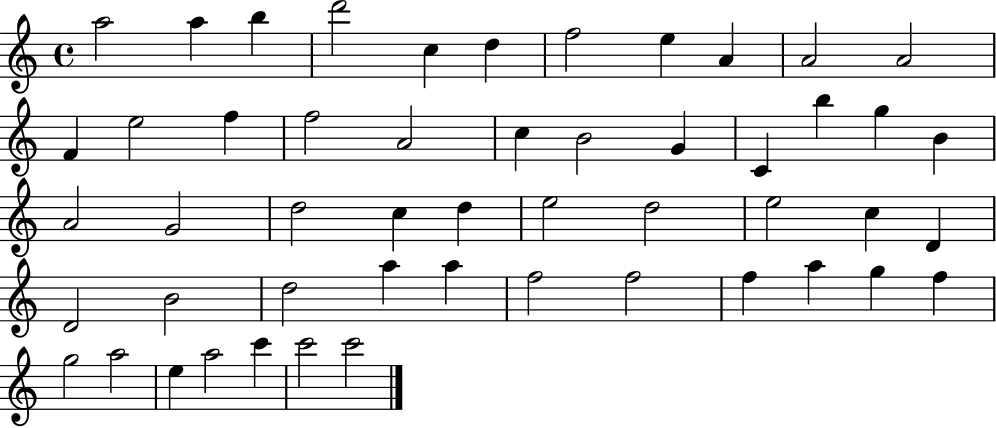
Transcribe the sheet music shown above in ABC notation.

X:1
T:
M:C
L:1/8
K:C
a4 a2 b2 | d'4 c2 d2 | f4 e2 A2 | A4 A4 |
F2 e4 f2 | f4 A4 | c2 B4 G2 | C2 b2 g2 B2 |
A4 G4 | d4 c2 d2 | e4 d4 | e4 c2 D2 |
D4 B4 | d4 a2 a2 | f4 f4 | f2 a2 g2 f2 |
g4 a4 | e2 a4 c'2 | c'4 c'4 |]